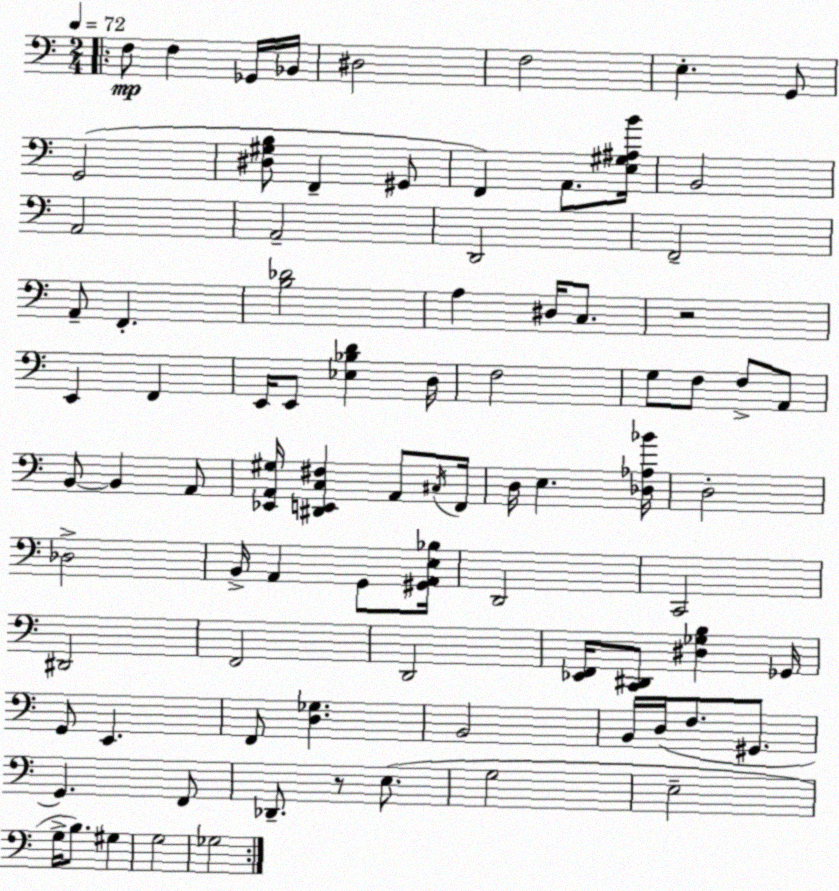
X:1
T:
M:2/4
L:1/8
Q:1/4=72
K:Am clef=bass
|: !mp!F, F,2 _G,,/2 _B,,/2 | ^D,4 | F,4 | .E,3 G,, |
(G,,4 | [^D,^G,B,] !tenuto!F,,2 ^G,, | F,,2) A,,3/2 [E,^G,^A,B]/2 | B,,4 |
A,,4 | !tenuto!A,,4 | D,,4 | !tenuto!F,,4 |
!tenuto!A,, .F,,3 | [B,_D]4 | A,2 ^D,/2 C,3/2 | z4 |
E,,2 F,,2 | E,,/2 E,, [_E,_B,D]2 D,/2 | F,4 | G, F, !accent!F, A,, |
B,,- B,,2 A,, | [_E,,A,,^G,]/2 [^D,,=E,,C,^F,]2 A,, {/^C,/2} =F,,/2 | D,/2 E,3 [_D,_A,_B]/2 | .D,4 |
!accent!_D,4 | !accent!B,,/2 A,,2 G,, [^G,,A,,E,_B,]/2 | D,,4 | C,,4 |
^D,,4 | F,,4 | D,,4 | [_E,,F,,]/2 [C,,^D,,] [^D,_G,B,]2 _G,,/2 |
G,, E,,3 | F,, [D,_G,]3 | B,,4 | B,,/2 (D,/2 F,3/2 ^G,,3/2 |
G,,3) F,, | !tenuto!_D,,3/2 z (E,3/2 | G,4 | !tenuto!E,4 |
!accent!G,/2 B,3/2) ^G,2 | G,4 | _G,4 :|